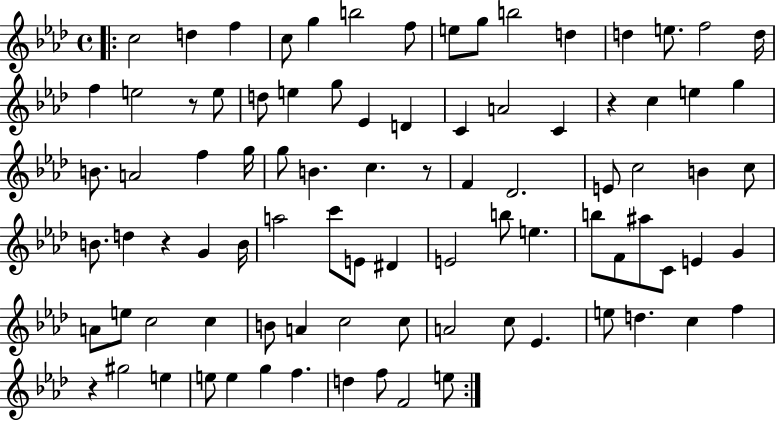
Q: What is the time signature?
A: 4/4